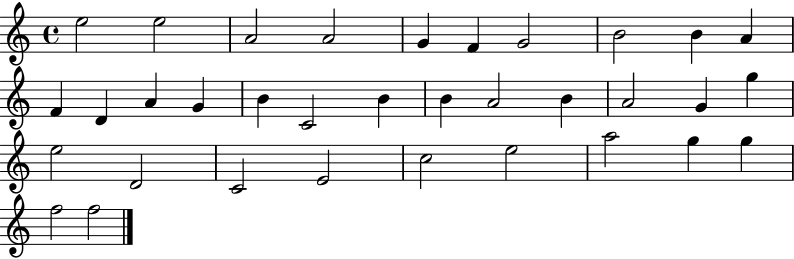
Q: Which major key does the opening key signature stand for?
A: C major